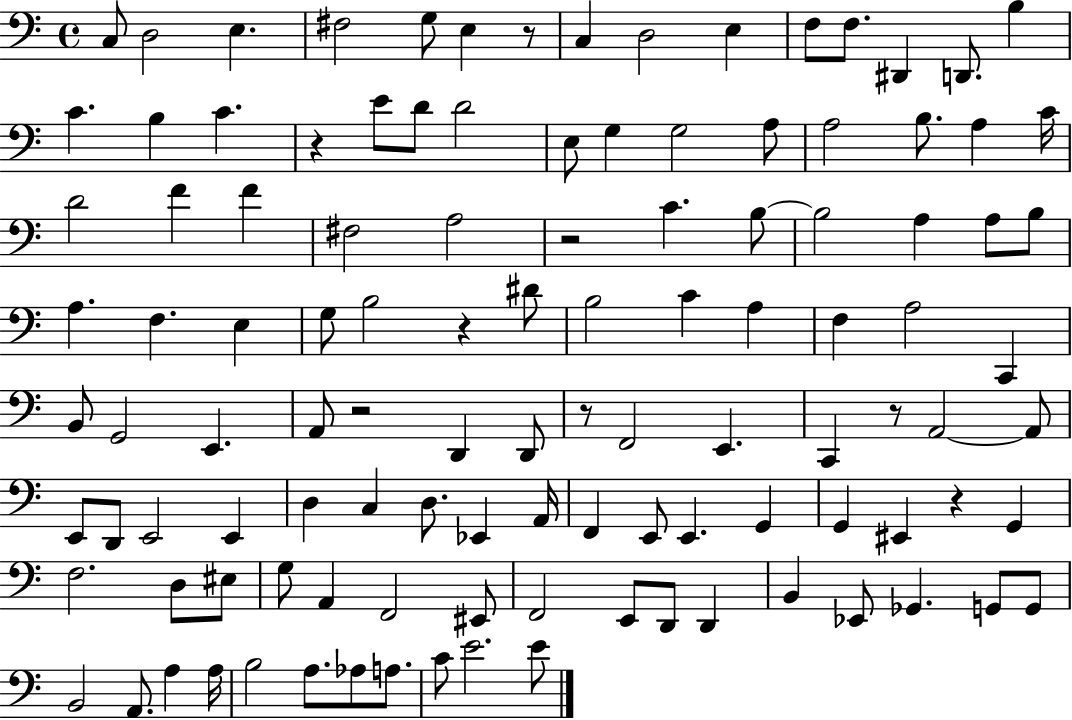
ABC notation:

X:1
T:
M:C
L:1/8
K:C clef=bass
C, D,4 E,3 | ^F,4 G, E,2 z | C,2 D,4 E,2 | F, F,3/2 ^D,,2 =D,,3/2 B,2 |
C3 B,2 C3 | z2 E D D4 | E, G,2 G,4 A, | A,4 B,3/2 A,2 C/2 |
D4 F2 F2 | ^F,4 A,4 | z4 C3 B,- | B,4 A,2 A, B, |
A,3 F,3 E,2 | G, B,4 z2 ^D | B,4 C2 A,2 | F,2 A,4 C,,2 |
B,, G,,4 E,,3 | A,, z4 D,,2 D,, | z F,,4 E,,3 | C,,2 z A,,4- A,, |
E,, D,, E,,4 E,,2 | D,2 C,2 D,3/2 _E,,2 A,,/2 | F,,2 E,, E,,3 G,,2 | G,,2 ^E,,2 z2 G,,2 |
F,6 D, ^E, | G, A,,2 F,,4 ^E,, | F,,4 E,, D,, D,,2 | B,,2 _E,, _G,,3 =G,, =G,, |
B,,4 A,,3/2 A,2 A,/2 | B,4 A,3/2 _A, =A,3/2 | C E6 E |]